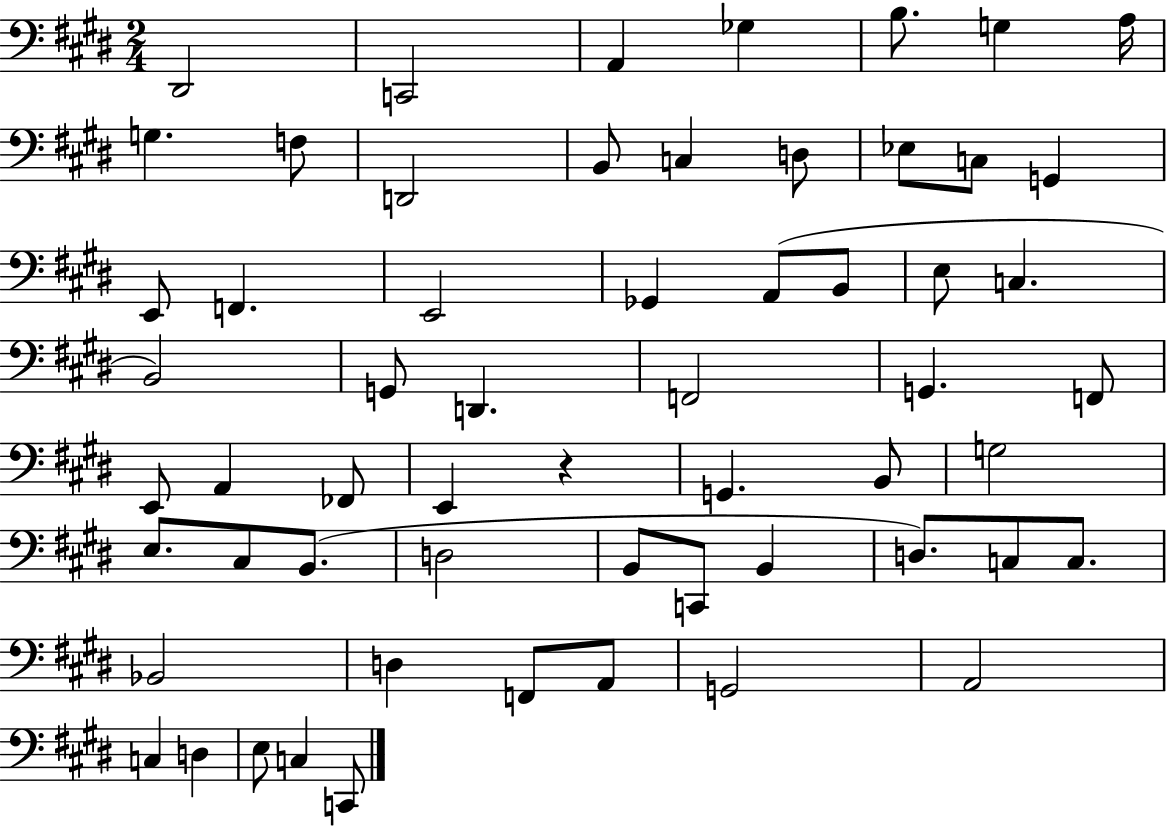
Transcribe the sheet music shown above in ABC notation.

X:1
T:
M:2/4
L:1/8
K:E clef=bass
D,,4 | =C,,4 | A,,2 _G,2 | B,3/2 =G,2 A,/2 |
=G,3 =F, | =D,,4 | B,, =C,2 =D, | _E, =C, =G,,2 |
E,, =F,,3 | E,,4 | _G,,2 (A,, B,, | E, =C,3 |
B,,4) | =G,, =D,,3 | =F,,4 | =G,,3 =F,, |
E,, A,,2 _F,, | E,,2 z2 | =G,,3 B,, | =G,4 |
E,3/2 C, (B,,3/2 | =D,4 | B,, =C,, B,,2 | =D,3/2) =C, =C,3/2 |
_B,,4 | =D,2 =F,, A,, | =G,,4 | A,,4 |
=C,2 =D,2 | E, =C,2 =C,, |]